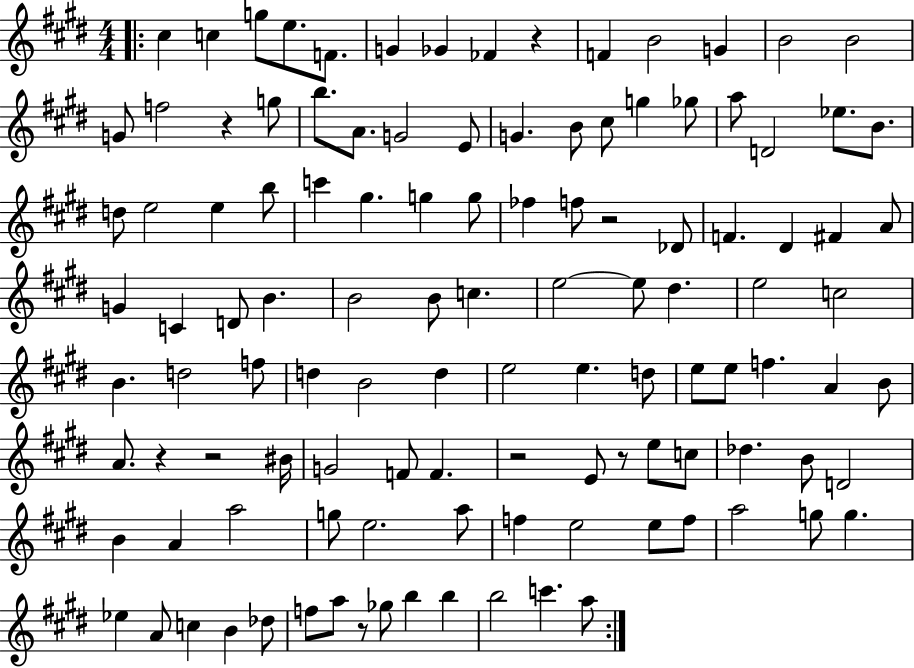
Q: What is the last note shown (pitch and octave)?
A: A5